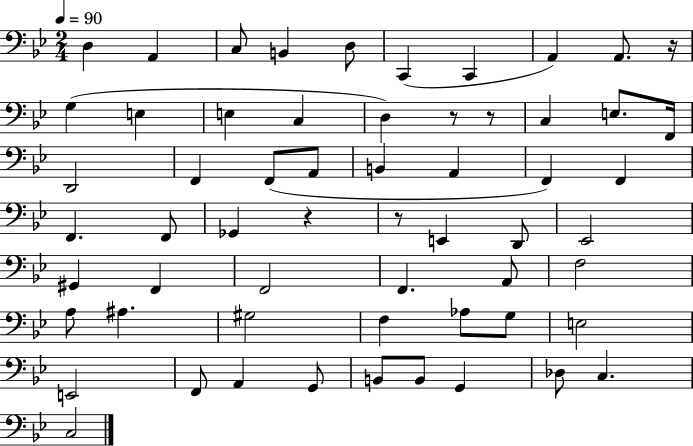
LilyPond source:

{
  \clef bass
  \numericTimeSignature
  \time 2/4
  \key bes \major
  \tempo 4 = 90
  d4 a,4 | c8 b,4 d8 | c,4( c,4 | a,4) a,8. r16 | \break g4( e4 | e4 c4 | d4) r8 r8 | c4 e8. f,16 | \break d,2 | f,4 f,8( a,8 | b,4 a,4 | f,4) f,4 | \break f,4. f,8 | ges,4 r4 | r8 e,4 d,8 | ees,2 | \break gis,4 f,4 | f,2 | f,4. a,8 | f2 | \break a8 ais4. | gis2 | f4 aes8 g8 | e2 | \break e,2 | f,8 a,4 g,8 | b,8 b,8 g,4 | des8 c4. | \break c2 | \bar "|."
}